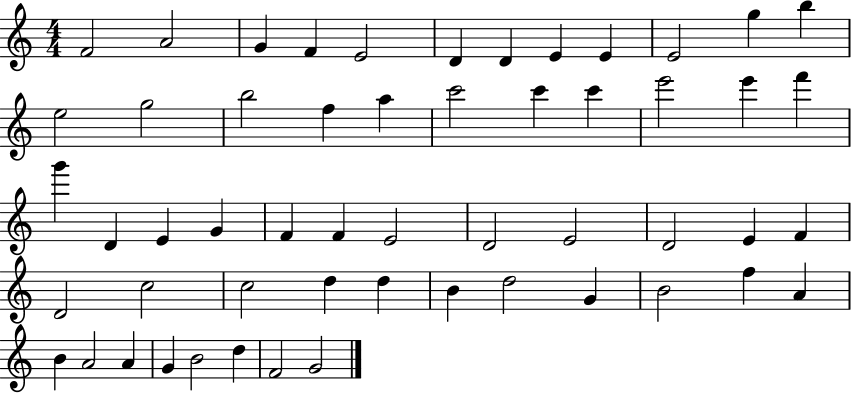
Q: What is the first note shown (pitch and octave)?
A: F4